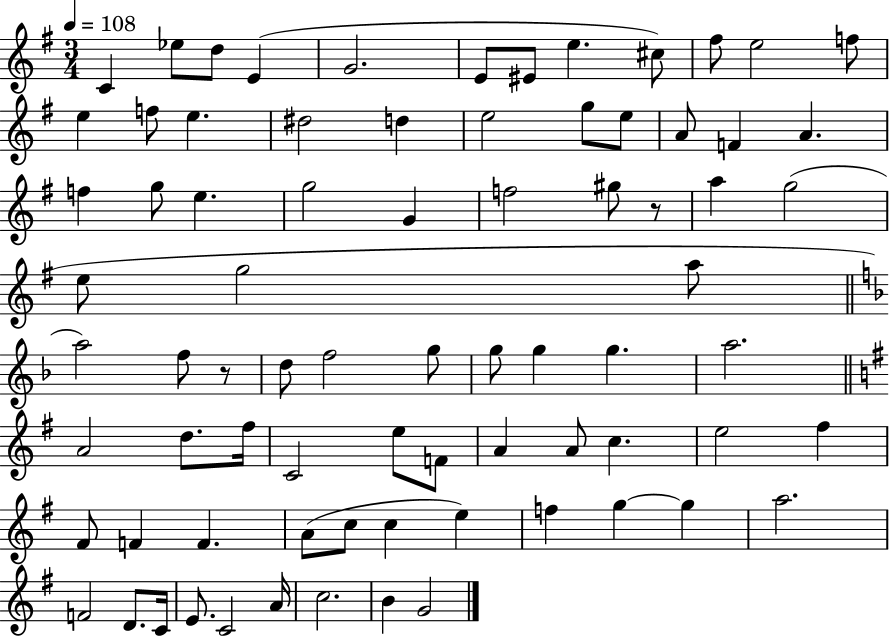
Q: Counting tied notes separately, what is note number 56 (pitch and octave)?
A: F#4